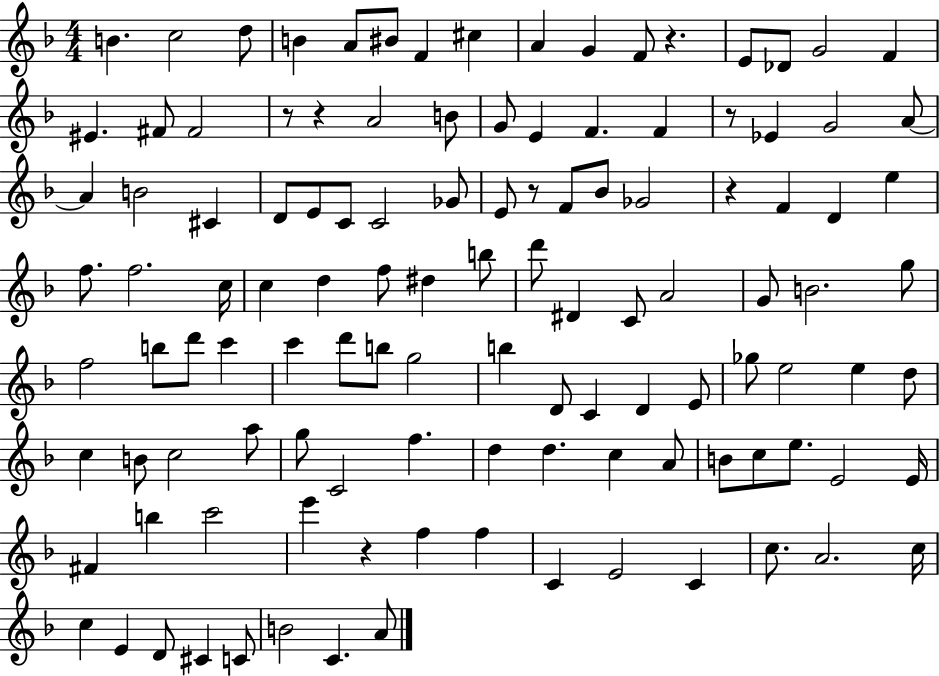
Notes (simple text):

B4/q. C5/h D5/e B4/q A4/e B#4/e F4/q C#5/q A4/q G4/q F4/e R/q. E4/e Db4/e G4/h F4/q E#4/q. F#4/e F#4/h R/e R/q A4/h B4/e G4/e E4/q F4/q. F4/q R/e Eb4/q G4/h A4/e A4/q B4/h C#4/q D4/e E4/e C4/e C4/h Gb4/e E4/e R/e F4/e Bb4/e Gb4/h R/q F4/q D4/q E5/q F5/e. F5/h. C5/s C5/q D5/q F5/e D#5/q B5/e D6/e D#4/q C4/e A4/h G4/e B4/h. G5/e F5/h B5/e D6/e C6/q C6/q D6/e B5/e G5/h B5/q D4/e C4/q D4/q E4/e Gb5/e E5/h E5/q D5/e C5/q B4/e C5/h A5/e G5/e C4/h F5/q. D5/q D5/q. C5/q A4/e B4/e C5/e E5/e. E4/h E4/s F#4/q B5/q C6/h E6/q R/q F5/q F5/q C4/q E4/h C4/q C5/e. A4/h. C5/s C5/q E4/q D4/e C#4/q C4/e B4/h C4/q. A4/e